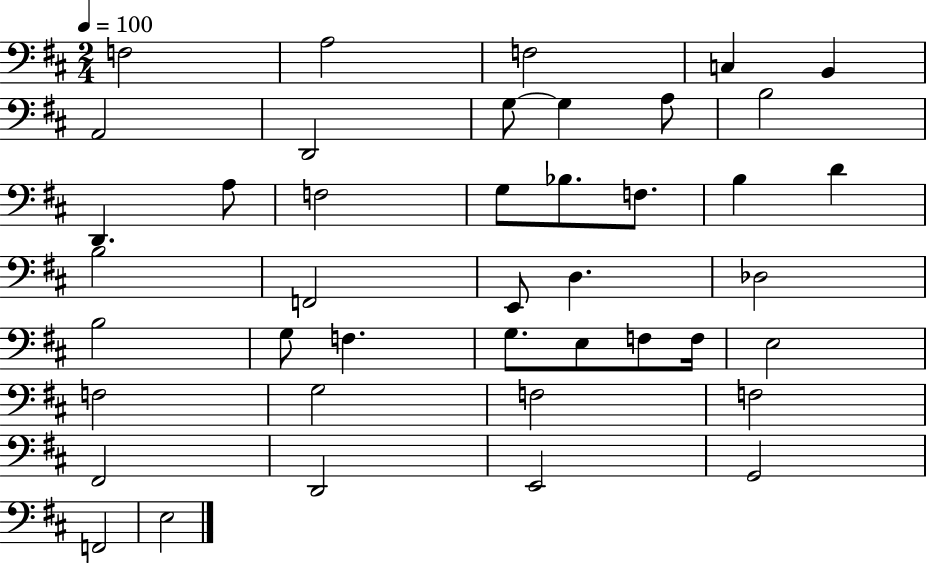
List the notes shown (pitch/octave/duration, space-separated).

F3/h A3/h F3/h C3/q B2/q A2/h D2/h G3/e G3/q A3/e B3/h D2/q. A3/e F3/h G3/e Bb3/e. F3/e. B3/q D4/q B3/h F2/h E2/e D3/q. Db3/h B3/h G3/e F3/q. G3/e. E3/e F3/e F3/s E3/h F3/h G3/h F3/h F3/h F#2/h D2/h E2/h G2/h F2/h E3/h